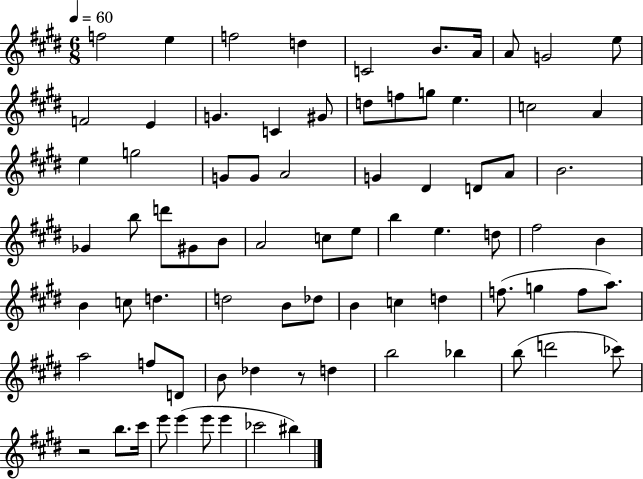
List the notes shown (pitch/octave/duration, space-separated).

F5/h E5/q F5/h D5/q C4/h B4/e. A4/s A4/e G4/h E5/e F4/h E4/q G4/q. C4/q G#4/e D5/e F5/e G5/e E5/q. C5/h A4/q E5/q G5/h G4/e G4/e A4/h G4/q D#4/q D4/e A4/e B4/h. Gb4/q B5/e D6/e G#4/e B4/e A4/h C5/e E5/e B5/q E5/q. D5/e F#5/h B4/q B4/q C5/e D5/q. D5/h B4/e Db5/e B4/q C5/q D5/q F5/e. G5/q F5/e A5/e. A5/h F5/e D4/e B4/e Db5/q R/e D5/q B5/h Bb5/q B5/e D6/h Cb6/e R/h B5/e. C#6/s E6/e E6/q E6/e E6/q Cb6/h B#5/q